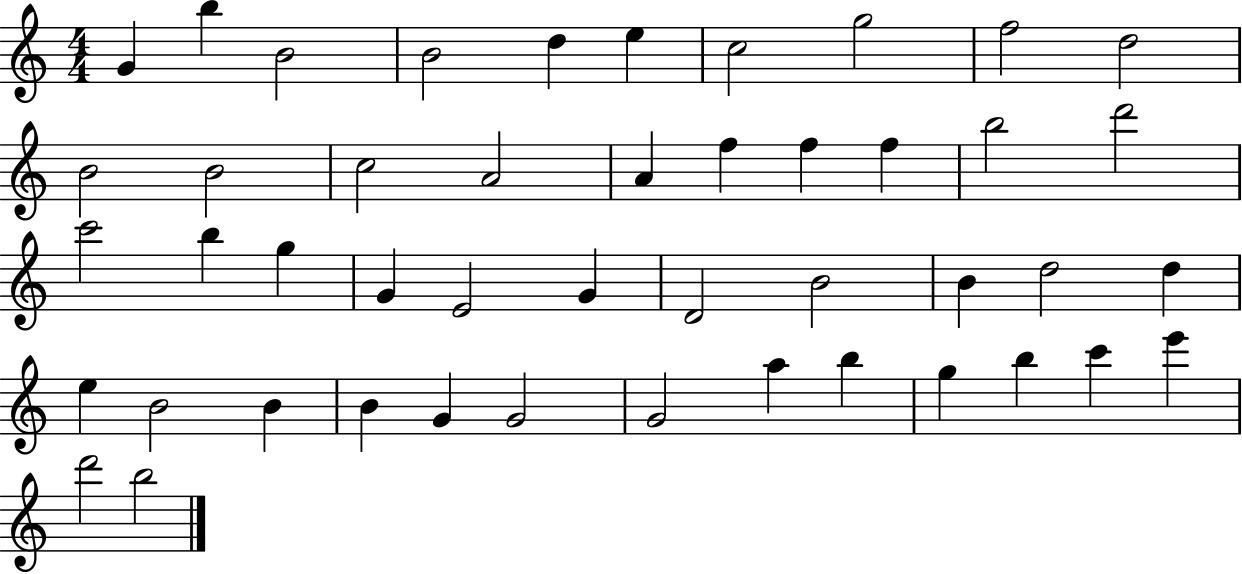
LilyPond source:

{
  \clef treble
  \numericTimeSignature
  \time 4/4
  \key c \major
  g'4 b''4 b'2 | b'2 d''4 e''4 | c''2 g''2 | f''2 d''2 | \break b'2 b'2 | c''2 a'2 | a'4 f''4 f''4 f''4 | b''2 d'''2 | \break c'''2 b''4 g''4 | g'4 e'2 g'4 | d'2 b'2 | b'4 d''2 d''4 | \break e''4 b'2 b'4 | b'4 g'4 g'2 | g'2 a''4 b''4 | g''4 b''4 c'''4 e'''4 | \break d'''2 b''2 | \bar "|."
}